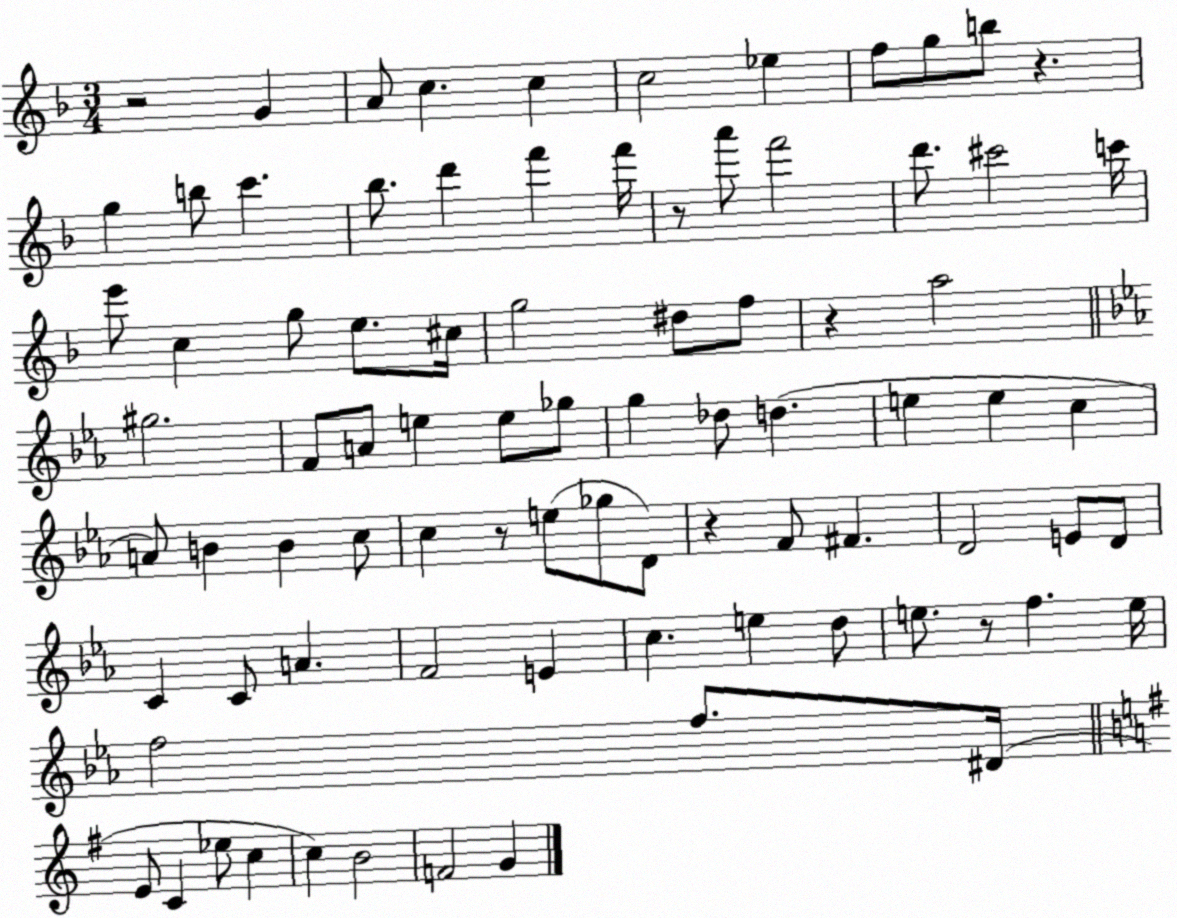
X:1
T:
M:3/4
L:1/8
K:F
z4 G2 | A c3 c2 | c4 _e2 | f g =b z3 |
g2 =b c'3 | b3/2 d'2 f'2 f'/2 | z a' f'4 | d'3/2 ^c'4 =c'/2 |
e' c2 g e3/2 ^c/2 | g4 ^d f | z2 a4 ||
K:Eb
^g6 | F =A =e2 =e _g | g2 _d (=d3 | =e2 =e2 c2 |
=A) =B2 =B2 c | c2 z (=e _g D) | z2 F ^F3 | D4 =E D |
C2 C =A3 | F4 =E2 | c3 =e2 d | =e3/2 z f3 =e/2 |
f4 f3/2 (^D/2 ||
K:Em
E C2 _e c2 | c2) B4 | =F4 G2 |]